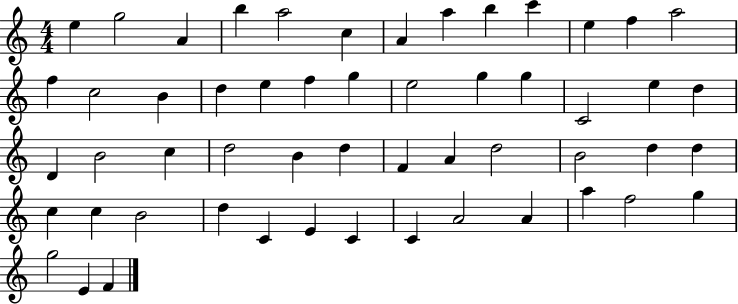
{
  \clef treble
  \numericTimeSignature
  \time 4/4
  \key c \major
  e''4 g''2 a'4 | b''4 a''2 c''4 | a'4 a''4 b''4 c'''4 | e''4 f''4 a''2 | \break f''4 c''2 b'4 | d''4 e''4 f''4 g''4 | e''2 g''4 g''4 | c'2 e''4 d''4 | \break d'4 b'2 c''4 | d''2 b'4 d''4 | f'4 a'4 d''2 | b'2 d''4 d''4 | \break c''4 c''4 b'2 | d''4 c'4 e'4 c'4 | c'4 a'2 a'4 | a''4 f''2 g''4 | \break g''2 e'4 f'4 | \bar "|."
}